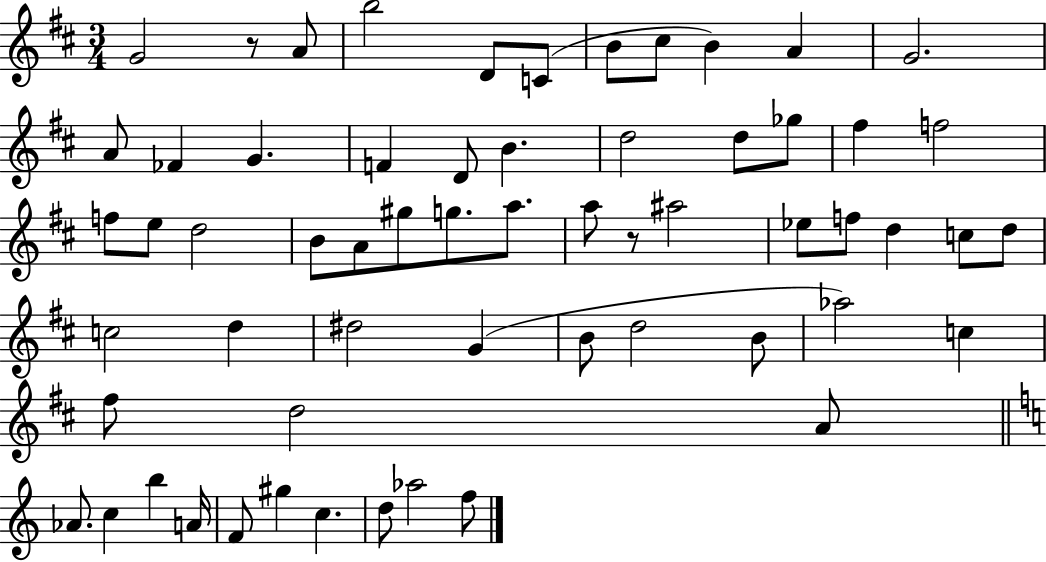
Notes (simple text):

G4/h R/e A4/e B5/h D4/e C4/e B4/e C#5/e B4/q A4/q G4/h. A4/e Fb4/q G4/q. F4/q D4/e B4/q. D5/h D5/e Gb5/e F#5/q F5/h F5/e E5/e D5/h B4/e A4/e G#5/e G5/e. A5/e. A5/e R/e A#5/h Eb5/e F5/e D5/q C5/e D5/e C5/h D5/q D#5/h G4/q B4/e D5/h B4/e Ab5/h C5/q F#5/e D5/h A4/e Ab4/e. C5/q B5/q A4/s F4/e G#5/q C5/q. D5/e Ab5/h F5/e